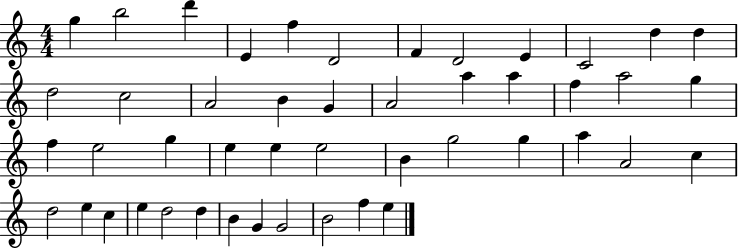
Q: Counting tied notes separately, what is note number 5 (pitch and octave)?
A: F5